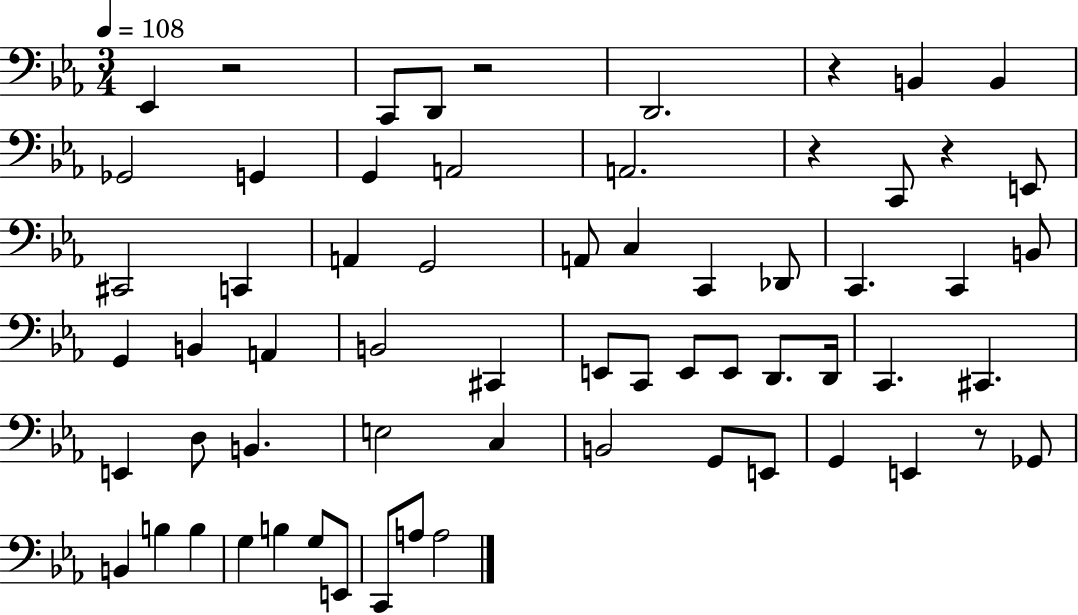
Eb2/q R/h C2/e D2/e R/h D2/h. R/q B2/q B2/q Gb2/h G2/q G2/q A2/h A2/h. R/q C2/e R/q E2/e C#2/h C2/q A2/q G2/h A2/e C3/q C2/q Db2/e C2/q. C2/q B2/e G2/q B2/q A2/q B2/h C#2/q E2/e C2/e E2/e E2/e D2/e. D2/s C2/q. C#2/q. E2/q D3/e B2/q. E3/h C3/q B2/h G2/e E2/e G2/q E2/q R/e Gb2/e B2/q B3/q B3/q G3/q B3/q G3/e E2/e C2/e A3/e A3/h